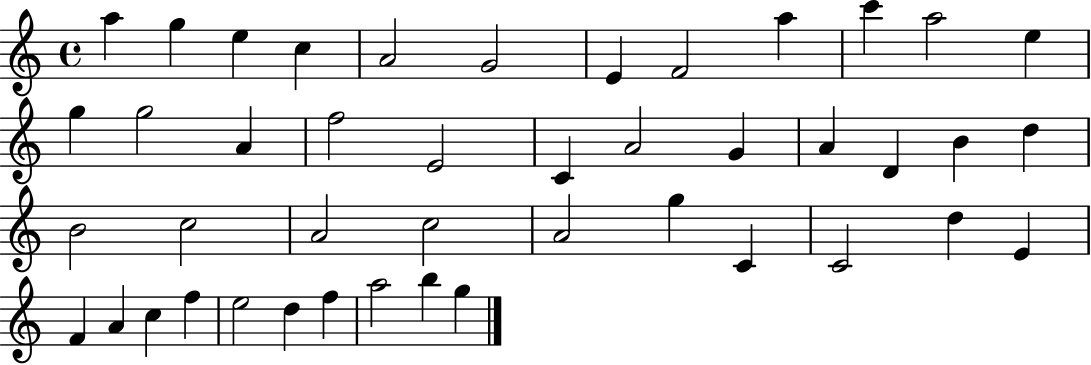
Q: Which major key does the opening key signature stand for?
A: C major